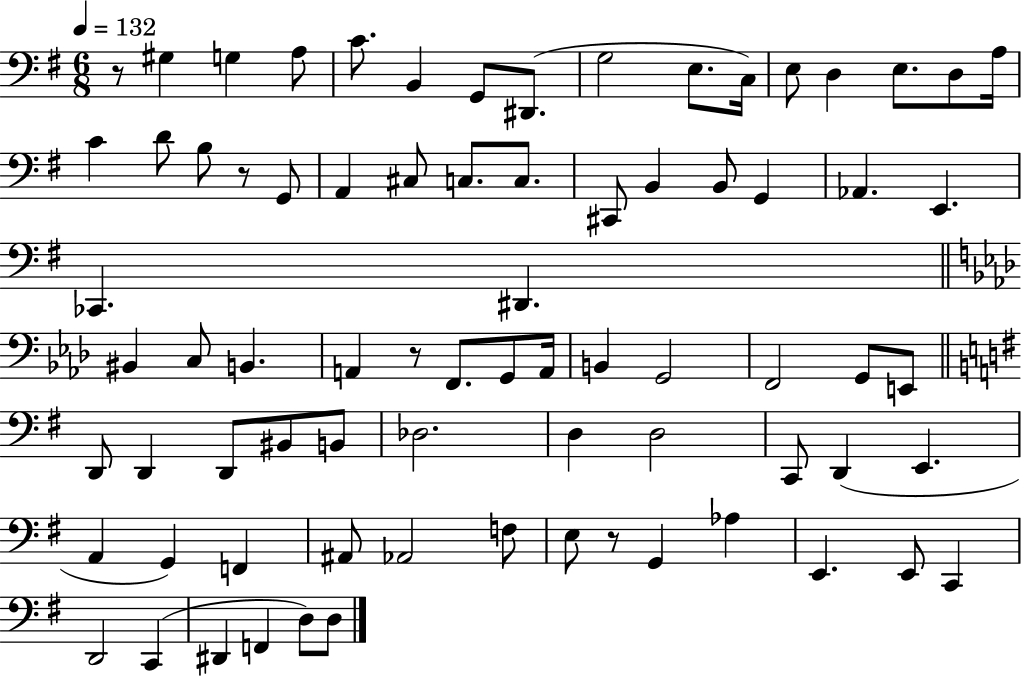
{
  \clef bass
  \numericTimeSignature
  \time 6/8
  \key g \major
  \tempo 4 = 132
  r8 gis4 g4 a8 | c'8. b,4 g,8 dis,8.( | g2 e8. c16) | e8 d4 e8. d8 a16 | \break c'4 d'8 b8 r8 g,8 | a,4 cis8 c8. c8. | cis,8 b,4 b,8 g,4 | aes,4. e,4. | \break ces,4. dis,4. | \bar "||" \break \key f \minor bis,4 c8 b,4. | a,4 r8 f,8. g,8 a,16 | b,4 g,2 | f,2 g,8 e,8 | \break \bar "||" \break \key e \minor d,8 d,4 d,8 bis,8 b,8 | des2. | d4 d2 | c,8 d,4( e,4. | \break a,4 g,4) f,4 | ais,8 aes,2 f8 | e8 r8 g,4 aes4 | e,4. e,8 c,4 | \break d,2 c,4( | dis,4 f,4 d8) d8 | \bar "|."
}